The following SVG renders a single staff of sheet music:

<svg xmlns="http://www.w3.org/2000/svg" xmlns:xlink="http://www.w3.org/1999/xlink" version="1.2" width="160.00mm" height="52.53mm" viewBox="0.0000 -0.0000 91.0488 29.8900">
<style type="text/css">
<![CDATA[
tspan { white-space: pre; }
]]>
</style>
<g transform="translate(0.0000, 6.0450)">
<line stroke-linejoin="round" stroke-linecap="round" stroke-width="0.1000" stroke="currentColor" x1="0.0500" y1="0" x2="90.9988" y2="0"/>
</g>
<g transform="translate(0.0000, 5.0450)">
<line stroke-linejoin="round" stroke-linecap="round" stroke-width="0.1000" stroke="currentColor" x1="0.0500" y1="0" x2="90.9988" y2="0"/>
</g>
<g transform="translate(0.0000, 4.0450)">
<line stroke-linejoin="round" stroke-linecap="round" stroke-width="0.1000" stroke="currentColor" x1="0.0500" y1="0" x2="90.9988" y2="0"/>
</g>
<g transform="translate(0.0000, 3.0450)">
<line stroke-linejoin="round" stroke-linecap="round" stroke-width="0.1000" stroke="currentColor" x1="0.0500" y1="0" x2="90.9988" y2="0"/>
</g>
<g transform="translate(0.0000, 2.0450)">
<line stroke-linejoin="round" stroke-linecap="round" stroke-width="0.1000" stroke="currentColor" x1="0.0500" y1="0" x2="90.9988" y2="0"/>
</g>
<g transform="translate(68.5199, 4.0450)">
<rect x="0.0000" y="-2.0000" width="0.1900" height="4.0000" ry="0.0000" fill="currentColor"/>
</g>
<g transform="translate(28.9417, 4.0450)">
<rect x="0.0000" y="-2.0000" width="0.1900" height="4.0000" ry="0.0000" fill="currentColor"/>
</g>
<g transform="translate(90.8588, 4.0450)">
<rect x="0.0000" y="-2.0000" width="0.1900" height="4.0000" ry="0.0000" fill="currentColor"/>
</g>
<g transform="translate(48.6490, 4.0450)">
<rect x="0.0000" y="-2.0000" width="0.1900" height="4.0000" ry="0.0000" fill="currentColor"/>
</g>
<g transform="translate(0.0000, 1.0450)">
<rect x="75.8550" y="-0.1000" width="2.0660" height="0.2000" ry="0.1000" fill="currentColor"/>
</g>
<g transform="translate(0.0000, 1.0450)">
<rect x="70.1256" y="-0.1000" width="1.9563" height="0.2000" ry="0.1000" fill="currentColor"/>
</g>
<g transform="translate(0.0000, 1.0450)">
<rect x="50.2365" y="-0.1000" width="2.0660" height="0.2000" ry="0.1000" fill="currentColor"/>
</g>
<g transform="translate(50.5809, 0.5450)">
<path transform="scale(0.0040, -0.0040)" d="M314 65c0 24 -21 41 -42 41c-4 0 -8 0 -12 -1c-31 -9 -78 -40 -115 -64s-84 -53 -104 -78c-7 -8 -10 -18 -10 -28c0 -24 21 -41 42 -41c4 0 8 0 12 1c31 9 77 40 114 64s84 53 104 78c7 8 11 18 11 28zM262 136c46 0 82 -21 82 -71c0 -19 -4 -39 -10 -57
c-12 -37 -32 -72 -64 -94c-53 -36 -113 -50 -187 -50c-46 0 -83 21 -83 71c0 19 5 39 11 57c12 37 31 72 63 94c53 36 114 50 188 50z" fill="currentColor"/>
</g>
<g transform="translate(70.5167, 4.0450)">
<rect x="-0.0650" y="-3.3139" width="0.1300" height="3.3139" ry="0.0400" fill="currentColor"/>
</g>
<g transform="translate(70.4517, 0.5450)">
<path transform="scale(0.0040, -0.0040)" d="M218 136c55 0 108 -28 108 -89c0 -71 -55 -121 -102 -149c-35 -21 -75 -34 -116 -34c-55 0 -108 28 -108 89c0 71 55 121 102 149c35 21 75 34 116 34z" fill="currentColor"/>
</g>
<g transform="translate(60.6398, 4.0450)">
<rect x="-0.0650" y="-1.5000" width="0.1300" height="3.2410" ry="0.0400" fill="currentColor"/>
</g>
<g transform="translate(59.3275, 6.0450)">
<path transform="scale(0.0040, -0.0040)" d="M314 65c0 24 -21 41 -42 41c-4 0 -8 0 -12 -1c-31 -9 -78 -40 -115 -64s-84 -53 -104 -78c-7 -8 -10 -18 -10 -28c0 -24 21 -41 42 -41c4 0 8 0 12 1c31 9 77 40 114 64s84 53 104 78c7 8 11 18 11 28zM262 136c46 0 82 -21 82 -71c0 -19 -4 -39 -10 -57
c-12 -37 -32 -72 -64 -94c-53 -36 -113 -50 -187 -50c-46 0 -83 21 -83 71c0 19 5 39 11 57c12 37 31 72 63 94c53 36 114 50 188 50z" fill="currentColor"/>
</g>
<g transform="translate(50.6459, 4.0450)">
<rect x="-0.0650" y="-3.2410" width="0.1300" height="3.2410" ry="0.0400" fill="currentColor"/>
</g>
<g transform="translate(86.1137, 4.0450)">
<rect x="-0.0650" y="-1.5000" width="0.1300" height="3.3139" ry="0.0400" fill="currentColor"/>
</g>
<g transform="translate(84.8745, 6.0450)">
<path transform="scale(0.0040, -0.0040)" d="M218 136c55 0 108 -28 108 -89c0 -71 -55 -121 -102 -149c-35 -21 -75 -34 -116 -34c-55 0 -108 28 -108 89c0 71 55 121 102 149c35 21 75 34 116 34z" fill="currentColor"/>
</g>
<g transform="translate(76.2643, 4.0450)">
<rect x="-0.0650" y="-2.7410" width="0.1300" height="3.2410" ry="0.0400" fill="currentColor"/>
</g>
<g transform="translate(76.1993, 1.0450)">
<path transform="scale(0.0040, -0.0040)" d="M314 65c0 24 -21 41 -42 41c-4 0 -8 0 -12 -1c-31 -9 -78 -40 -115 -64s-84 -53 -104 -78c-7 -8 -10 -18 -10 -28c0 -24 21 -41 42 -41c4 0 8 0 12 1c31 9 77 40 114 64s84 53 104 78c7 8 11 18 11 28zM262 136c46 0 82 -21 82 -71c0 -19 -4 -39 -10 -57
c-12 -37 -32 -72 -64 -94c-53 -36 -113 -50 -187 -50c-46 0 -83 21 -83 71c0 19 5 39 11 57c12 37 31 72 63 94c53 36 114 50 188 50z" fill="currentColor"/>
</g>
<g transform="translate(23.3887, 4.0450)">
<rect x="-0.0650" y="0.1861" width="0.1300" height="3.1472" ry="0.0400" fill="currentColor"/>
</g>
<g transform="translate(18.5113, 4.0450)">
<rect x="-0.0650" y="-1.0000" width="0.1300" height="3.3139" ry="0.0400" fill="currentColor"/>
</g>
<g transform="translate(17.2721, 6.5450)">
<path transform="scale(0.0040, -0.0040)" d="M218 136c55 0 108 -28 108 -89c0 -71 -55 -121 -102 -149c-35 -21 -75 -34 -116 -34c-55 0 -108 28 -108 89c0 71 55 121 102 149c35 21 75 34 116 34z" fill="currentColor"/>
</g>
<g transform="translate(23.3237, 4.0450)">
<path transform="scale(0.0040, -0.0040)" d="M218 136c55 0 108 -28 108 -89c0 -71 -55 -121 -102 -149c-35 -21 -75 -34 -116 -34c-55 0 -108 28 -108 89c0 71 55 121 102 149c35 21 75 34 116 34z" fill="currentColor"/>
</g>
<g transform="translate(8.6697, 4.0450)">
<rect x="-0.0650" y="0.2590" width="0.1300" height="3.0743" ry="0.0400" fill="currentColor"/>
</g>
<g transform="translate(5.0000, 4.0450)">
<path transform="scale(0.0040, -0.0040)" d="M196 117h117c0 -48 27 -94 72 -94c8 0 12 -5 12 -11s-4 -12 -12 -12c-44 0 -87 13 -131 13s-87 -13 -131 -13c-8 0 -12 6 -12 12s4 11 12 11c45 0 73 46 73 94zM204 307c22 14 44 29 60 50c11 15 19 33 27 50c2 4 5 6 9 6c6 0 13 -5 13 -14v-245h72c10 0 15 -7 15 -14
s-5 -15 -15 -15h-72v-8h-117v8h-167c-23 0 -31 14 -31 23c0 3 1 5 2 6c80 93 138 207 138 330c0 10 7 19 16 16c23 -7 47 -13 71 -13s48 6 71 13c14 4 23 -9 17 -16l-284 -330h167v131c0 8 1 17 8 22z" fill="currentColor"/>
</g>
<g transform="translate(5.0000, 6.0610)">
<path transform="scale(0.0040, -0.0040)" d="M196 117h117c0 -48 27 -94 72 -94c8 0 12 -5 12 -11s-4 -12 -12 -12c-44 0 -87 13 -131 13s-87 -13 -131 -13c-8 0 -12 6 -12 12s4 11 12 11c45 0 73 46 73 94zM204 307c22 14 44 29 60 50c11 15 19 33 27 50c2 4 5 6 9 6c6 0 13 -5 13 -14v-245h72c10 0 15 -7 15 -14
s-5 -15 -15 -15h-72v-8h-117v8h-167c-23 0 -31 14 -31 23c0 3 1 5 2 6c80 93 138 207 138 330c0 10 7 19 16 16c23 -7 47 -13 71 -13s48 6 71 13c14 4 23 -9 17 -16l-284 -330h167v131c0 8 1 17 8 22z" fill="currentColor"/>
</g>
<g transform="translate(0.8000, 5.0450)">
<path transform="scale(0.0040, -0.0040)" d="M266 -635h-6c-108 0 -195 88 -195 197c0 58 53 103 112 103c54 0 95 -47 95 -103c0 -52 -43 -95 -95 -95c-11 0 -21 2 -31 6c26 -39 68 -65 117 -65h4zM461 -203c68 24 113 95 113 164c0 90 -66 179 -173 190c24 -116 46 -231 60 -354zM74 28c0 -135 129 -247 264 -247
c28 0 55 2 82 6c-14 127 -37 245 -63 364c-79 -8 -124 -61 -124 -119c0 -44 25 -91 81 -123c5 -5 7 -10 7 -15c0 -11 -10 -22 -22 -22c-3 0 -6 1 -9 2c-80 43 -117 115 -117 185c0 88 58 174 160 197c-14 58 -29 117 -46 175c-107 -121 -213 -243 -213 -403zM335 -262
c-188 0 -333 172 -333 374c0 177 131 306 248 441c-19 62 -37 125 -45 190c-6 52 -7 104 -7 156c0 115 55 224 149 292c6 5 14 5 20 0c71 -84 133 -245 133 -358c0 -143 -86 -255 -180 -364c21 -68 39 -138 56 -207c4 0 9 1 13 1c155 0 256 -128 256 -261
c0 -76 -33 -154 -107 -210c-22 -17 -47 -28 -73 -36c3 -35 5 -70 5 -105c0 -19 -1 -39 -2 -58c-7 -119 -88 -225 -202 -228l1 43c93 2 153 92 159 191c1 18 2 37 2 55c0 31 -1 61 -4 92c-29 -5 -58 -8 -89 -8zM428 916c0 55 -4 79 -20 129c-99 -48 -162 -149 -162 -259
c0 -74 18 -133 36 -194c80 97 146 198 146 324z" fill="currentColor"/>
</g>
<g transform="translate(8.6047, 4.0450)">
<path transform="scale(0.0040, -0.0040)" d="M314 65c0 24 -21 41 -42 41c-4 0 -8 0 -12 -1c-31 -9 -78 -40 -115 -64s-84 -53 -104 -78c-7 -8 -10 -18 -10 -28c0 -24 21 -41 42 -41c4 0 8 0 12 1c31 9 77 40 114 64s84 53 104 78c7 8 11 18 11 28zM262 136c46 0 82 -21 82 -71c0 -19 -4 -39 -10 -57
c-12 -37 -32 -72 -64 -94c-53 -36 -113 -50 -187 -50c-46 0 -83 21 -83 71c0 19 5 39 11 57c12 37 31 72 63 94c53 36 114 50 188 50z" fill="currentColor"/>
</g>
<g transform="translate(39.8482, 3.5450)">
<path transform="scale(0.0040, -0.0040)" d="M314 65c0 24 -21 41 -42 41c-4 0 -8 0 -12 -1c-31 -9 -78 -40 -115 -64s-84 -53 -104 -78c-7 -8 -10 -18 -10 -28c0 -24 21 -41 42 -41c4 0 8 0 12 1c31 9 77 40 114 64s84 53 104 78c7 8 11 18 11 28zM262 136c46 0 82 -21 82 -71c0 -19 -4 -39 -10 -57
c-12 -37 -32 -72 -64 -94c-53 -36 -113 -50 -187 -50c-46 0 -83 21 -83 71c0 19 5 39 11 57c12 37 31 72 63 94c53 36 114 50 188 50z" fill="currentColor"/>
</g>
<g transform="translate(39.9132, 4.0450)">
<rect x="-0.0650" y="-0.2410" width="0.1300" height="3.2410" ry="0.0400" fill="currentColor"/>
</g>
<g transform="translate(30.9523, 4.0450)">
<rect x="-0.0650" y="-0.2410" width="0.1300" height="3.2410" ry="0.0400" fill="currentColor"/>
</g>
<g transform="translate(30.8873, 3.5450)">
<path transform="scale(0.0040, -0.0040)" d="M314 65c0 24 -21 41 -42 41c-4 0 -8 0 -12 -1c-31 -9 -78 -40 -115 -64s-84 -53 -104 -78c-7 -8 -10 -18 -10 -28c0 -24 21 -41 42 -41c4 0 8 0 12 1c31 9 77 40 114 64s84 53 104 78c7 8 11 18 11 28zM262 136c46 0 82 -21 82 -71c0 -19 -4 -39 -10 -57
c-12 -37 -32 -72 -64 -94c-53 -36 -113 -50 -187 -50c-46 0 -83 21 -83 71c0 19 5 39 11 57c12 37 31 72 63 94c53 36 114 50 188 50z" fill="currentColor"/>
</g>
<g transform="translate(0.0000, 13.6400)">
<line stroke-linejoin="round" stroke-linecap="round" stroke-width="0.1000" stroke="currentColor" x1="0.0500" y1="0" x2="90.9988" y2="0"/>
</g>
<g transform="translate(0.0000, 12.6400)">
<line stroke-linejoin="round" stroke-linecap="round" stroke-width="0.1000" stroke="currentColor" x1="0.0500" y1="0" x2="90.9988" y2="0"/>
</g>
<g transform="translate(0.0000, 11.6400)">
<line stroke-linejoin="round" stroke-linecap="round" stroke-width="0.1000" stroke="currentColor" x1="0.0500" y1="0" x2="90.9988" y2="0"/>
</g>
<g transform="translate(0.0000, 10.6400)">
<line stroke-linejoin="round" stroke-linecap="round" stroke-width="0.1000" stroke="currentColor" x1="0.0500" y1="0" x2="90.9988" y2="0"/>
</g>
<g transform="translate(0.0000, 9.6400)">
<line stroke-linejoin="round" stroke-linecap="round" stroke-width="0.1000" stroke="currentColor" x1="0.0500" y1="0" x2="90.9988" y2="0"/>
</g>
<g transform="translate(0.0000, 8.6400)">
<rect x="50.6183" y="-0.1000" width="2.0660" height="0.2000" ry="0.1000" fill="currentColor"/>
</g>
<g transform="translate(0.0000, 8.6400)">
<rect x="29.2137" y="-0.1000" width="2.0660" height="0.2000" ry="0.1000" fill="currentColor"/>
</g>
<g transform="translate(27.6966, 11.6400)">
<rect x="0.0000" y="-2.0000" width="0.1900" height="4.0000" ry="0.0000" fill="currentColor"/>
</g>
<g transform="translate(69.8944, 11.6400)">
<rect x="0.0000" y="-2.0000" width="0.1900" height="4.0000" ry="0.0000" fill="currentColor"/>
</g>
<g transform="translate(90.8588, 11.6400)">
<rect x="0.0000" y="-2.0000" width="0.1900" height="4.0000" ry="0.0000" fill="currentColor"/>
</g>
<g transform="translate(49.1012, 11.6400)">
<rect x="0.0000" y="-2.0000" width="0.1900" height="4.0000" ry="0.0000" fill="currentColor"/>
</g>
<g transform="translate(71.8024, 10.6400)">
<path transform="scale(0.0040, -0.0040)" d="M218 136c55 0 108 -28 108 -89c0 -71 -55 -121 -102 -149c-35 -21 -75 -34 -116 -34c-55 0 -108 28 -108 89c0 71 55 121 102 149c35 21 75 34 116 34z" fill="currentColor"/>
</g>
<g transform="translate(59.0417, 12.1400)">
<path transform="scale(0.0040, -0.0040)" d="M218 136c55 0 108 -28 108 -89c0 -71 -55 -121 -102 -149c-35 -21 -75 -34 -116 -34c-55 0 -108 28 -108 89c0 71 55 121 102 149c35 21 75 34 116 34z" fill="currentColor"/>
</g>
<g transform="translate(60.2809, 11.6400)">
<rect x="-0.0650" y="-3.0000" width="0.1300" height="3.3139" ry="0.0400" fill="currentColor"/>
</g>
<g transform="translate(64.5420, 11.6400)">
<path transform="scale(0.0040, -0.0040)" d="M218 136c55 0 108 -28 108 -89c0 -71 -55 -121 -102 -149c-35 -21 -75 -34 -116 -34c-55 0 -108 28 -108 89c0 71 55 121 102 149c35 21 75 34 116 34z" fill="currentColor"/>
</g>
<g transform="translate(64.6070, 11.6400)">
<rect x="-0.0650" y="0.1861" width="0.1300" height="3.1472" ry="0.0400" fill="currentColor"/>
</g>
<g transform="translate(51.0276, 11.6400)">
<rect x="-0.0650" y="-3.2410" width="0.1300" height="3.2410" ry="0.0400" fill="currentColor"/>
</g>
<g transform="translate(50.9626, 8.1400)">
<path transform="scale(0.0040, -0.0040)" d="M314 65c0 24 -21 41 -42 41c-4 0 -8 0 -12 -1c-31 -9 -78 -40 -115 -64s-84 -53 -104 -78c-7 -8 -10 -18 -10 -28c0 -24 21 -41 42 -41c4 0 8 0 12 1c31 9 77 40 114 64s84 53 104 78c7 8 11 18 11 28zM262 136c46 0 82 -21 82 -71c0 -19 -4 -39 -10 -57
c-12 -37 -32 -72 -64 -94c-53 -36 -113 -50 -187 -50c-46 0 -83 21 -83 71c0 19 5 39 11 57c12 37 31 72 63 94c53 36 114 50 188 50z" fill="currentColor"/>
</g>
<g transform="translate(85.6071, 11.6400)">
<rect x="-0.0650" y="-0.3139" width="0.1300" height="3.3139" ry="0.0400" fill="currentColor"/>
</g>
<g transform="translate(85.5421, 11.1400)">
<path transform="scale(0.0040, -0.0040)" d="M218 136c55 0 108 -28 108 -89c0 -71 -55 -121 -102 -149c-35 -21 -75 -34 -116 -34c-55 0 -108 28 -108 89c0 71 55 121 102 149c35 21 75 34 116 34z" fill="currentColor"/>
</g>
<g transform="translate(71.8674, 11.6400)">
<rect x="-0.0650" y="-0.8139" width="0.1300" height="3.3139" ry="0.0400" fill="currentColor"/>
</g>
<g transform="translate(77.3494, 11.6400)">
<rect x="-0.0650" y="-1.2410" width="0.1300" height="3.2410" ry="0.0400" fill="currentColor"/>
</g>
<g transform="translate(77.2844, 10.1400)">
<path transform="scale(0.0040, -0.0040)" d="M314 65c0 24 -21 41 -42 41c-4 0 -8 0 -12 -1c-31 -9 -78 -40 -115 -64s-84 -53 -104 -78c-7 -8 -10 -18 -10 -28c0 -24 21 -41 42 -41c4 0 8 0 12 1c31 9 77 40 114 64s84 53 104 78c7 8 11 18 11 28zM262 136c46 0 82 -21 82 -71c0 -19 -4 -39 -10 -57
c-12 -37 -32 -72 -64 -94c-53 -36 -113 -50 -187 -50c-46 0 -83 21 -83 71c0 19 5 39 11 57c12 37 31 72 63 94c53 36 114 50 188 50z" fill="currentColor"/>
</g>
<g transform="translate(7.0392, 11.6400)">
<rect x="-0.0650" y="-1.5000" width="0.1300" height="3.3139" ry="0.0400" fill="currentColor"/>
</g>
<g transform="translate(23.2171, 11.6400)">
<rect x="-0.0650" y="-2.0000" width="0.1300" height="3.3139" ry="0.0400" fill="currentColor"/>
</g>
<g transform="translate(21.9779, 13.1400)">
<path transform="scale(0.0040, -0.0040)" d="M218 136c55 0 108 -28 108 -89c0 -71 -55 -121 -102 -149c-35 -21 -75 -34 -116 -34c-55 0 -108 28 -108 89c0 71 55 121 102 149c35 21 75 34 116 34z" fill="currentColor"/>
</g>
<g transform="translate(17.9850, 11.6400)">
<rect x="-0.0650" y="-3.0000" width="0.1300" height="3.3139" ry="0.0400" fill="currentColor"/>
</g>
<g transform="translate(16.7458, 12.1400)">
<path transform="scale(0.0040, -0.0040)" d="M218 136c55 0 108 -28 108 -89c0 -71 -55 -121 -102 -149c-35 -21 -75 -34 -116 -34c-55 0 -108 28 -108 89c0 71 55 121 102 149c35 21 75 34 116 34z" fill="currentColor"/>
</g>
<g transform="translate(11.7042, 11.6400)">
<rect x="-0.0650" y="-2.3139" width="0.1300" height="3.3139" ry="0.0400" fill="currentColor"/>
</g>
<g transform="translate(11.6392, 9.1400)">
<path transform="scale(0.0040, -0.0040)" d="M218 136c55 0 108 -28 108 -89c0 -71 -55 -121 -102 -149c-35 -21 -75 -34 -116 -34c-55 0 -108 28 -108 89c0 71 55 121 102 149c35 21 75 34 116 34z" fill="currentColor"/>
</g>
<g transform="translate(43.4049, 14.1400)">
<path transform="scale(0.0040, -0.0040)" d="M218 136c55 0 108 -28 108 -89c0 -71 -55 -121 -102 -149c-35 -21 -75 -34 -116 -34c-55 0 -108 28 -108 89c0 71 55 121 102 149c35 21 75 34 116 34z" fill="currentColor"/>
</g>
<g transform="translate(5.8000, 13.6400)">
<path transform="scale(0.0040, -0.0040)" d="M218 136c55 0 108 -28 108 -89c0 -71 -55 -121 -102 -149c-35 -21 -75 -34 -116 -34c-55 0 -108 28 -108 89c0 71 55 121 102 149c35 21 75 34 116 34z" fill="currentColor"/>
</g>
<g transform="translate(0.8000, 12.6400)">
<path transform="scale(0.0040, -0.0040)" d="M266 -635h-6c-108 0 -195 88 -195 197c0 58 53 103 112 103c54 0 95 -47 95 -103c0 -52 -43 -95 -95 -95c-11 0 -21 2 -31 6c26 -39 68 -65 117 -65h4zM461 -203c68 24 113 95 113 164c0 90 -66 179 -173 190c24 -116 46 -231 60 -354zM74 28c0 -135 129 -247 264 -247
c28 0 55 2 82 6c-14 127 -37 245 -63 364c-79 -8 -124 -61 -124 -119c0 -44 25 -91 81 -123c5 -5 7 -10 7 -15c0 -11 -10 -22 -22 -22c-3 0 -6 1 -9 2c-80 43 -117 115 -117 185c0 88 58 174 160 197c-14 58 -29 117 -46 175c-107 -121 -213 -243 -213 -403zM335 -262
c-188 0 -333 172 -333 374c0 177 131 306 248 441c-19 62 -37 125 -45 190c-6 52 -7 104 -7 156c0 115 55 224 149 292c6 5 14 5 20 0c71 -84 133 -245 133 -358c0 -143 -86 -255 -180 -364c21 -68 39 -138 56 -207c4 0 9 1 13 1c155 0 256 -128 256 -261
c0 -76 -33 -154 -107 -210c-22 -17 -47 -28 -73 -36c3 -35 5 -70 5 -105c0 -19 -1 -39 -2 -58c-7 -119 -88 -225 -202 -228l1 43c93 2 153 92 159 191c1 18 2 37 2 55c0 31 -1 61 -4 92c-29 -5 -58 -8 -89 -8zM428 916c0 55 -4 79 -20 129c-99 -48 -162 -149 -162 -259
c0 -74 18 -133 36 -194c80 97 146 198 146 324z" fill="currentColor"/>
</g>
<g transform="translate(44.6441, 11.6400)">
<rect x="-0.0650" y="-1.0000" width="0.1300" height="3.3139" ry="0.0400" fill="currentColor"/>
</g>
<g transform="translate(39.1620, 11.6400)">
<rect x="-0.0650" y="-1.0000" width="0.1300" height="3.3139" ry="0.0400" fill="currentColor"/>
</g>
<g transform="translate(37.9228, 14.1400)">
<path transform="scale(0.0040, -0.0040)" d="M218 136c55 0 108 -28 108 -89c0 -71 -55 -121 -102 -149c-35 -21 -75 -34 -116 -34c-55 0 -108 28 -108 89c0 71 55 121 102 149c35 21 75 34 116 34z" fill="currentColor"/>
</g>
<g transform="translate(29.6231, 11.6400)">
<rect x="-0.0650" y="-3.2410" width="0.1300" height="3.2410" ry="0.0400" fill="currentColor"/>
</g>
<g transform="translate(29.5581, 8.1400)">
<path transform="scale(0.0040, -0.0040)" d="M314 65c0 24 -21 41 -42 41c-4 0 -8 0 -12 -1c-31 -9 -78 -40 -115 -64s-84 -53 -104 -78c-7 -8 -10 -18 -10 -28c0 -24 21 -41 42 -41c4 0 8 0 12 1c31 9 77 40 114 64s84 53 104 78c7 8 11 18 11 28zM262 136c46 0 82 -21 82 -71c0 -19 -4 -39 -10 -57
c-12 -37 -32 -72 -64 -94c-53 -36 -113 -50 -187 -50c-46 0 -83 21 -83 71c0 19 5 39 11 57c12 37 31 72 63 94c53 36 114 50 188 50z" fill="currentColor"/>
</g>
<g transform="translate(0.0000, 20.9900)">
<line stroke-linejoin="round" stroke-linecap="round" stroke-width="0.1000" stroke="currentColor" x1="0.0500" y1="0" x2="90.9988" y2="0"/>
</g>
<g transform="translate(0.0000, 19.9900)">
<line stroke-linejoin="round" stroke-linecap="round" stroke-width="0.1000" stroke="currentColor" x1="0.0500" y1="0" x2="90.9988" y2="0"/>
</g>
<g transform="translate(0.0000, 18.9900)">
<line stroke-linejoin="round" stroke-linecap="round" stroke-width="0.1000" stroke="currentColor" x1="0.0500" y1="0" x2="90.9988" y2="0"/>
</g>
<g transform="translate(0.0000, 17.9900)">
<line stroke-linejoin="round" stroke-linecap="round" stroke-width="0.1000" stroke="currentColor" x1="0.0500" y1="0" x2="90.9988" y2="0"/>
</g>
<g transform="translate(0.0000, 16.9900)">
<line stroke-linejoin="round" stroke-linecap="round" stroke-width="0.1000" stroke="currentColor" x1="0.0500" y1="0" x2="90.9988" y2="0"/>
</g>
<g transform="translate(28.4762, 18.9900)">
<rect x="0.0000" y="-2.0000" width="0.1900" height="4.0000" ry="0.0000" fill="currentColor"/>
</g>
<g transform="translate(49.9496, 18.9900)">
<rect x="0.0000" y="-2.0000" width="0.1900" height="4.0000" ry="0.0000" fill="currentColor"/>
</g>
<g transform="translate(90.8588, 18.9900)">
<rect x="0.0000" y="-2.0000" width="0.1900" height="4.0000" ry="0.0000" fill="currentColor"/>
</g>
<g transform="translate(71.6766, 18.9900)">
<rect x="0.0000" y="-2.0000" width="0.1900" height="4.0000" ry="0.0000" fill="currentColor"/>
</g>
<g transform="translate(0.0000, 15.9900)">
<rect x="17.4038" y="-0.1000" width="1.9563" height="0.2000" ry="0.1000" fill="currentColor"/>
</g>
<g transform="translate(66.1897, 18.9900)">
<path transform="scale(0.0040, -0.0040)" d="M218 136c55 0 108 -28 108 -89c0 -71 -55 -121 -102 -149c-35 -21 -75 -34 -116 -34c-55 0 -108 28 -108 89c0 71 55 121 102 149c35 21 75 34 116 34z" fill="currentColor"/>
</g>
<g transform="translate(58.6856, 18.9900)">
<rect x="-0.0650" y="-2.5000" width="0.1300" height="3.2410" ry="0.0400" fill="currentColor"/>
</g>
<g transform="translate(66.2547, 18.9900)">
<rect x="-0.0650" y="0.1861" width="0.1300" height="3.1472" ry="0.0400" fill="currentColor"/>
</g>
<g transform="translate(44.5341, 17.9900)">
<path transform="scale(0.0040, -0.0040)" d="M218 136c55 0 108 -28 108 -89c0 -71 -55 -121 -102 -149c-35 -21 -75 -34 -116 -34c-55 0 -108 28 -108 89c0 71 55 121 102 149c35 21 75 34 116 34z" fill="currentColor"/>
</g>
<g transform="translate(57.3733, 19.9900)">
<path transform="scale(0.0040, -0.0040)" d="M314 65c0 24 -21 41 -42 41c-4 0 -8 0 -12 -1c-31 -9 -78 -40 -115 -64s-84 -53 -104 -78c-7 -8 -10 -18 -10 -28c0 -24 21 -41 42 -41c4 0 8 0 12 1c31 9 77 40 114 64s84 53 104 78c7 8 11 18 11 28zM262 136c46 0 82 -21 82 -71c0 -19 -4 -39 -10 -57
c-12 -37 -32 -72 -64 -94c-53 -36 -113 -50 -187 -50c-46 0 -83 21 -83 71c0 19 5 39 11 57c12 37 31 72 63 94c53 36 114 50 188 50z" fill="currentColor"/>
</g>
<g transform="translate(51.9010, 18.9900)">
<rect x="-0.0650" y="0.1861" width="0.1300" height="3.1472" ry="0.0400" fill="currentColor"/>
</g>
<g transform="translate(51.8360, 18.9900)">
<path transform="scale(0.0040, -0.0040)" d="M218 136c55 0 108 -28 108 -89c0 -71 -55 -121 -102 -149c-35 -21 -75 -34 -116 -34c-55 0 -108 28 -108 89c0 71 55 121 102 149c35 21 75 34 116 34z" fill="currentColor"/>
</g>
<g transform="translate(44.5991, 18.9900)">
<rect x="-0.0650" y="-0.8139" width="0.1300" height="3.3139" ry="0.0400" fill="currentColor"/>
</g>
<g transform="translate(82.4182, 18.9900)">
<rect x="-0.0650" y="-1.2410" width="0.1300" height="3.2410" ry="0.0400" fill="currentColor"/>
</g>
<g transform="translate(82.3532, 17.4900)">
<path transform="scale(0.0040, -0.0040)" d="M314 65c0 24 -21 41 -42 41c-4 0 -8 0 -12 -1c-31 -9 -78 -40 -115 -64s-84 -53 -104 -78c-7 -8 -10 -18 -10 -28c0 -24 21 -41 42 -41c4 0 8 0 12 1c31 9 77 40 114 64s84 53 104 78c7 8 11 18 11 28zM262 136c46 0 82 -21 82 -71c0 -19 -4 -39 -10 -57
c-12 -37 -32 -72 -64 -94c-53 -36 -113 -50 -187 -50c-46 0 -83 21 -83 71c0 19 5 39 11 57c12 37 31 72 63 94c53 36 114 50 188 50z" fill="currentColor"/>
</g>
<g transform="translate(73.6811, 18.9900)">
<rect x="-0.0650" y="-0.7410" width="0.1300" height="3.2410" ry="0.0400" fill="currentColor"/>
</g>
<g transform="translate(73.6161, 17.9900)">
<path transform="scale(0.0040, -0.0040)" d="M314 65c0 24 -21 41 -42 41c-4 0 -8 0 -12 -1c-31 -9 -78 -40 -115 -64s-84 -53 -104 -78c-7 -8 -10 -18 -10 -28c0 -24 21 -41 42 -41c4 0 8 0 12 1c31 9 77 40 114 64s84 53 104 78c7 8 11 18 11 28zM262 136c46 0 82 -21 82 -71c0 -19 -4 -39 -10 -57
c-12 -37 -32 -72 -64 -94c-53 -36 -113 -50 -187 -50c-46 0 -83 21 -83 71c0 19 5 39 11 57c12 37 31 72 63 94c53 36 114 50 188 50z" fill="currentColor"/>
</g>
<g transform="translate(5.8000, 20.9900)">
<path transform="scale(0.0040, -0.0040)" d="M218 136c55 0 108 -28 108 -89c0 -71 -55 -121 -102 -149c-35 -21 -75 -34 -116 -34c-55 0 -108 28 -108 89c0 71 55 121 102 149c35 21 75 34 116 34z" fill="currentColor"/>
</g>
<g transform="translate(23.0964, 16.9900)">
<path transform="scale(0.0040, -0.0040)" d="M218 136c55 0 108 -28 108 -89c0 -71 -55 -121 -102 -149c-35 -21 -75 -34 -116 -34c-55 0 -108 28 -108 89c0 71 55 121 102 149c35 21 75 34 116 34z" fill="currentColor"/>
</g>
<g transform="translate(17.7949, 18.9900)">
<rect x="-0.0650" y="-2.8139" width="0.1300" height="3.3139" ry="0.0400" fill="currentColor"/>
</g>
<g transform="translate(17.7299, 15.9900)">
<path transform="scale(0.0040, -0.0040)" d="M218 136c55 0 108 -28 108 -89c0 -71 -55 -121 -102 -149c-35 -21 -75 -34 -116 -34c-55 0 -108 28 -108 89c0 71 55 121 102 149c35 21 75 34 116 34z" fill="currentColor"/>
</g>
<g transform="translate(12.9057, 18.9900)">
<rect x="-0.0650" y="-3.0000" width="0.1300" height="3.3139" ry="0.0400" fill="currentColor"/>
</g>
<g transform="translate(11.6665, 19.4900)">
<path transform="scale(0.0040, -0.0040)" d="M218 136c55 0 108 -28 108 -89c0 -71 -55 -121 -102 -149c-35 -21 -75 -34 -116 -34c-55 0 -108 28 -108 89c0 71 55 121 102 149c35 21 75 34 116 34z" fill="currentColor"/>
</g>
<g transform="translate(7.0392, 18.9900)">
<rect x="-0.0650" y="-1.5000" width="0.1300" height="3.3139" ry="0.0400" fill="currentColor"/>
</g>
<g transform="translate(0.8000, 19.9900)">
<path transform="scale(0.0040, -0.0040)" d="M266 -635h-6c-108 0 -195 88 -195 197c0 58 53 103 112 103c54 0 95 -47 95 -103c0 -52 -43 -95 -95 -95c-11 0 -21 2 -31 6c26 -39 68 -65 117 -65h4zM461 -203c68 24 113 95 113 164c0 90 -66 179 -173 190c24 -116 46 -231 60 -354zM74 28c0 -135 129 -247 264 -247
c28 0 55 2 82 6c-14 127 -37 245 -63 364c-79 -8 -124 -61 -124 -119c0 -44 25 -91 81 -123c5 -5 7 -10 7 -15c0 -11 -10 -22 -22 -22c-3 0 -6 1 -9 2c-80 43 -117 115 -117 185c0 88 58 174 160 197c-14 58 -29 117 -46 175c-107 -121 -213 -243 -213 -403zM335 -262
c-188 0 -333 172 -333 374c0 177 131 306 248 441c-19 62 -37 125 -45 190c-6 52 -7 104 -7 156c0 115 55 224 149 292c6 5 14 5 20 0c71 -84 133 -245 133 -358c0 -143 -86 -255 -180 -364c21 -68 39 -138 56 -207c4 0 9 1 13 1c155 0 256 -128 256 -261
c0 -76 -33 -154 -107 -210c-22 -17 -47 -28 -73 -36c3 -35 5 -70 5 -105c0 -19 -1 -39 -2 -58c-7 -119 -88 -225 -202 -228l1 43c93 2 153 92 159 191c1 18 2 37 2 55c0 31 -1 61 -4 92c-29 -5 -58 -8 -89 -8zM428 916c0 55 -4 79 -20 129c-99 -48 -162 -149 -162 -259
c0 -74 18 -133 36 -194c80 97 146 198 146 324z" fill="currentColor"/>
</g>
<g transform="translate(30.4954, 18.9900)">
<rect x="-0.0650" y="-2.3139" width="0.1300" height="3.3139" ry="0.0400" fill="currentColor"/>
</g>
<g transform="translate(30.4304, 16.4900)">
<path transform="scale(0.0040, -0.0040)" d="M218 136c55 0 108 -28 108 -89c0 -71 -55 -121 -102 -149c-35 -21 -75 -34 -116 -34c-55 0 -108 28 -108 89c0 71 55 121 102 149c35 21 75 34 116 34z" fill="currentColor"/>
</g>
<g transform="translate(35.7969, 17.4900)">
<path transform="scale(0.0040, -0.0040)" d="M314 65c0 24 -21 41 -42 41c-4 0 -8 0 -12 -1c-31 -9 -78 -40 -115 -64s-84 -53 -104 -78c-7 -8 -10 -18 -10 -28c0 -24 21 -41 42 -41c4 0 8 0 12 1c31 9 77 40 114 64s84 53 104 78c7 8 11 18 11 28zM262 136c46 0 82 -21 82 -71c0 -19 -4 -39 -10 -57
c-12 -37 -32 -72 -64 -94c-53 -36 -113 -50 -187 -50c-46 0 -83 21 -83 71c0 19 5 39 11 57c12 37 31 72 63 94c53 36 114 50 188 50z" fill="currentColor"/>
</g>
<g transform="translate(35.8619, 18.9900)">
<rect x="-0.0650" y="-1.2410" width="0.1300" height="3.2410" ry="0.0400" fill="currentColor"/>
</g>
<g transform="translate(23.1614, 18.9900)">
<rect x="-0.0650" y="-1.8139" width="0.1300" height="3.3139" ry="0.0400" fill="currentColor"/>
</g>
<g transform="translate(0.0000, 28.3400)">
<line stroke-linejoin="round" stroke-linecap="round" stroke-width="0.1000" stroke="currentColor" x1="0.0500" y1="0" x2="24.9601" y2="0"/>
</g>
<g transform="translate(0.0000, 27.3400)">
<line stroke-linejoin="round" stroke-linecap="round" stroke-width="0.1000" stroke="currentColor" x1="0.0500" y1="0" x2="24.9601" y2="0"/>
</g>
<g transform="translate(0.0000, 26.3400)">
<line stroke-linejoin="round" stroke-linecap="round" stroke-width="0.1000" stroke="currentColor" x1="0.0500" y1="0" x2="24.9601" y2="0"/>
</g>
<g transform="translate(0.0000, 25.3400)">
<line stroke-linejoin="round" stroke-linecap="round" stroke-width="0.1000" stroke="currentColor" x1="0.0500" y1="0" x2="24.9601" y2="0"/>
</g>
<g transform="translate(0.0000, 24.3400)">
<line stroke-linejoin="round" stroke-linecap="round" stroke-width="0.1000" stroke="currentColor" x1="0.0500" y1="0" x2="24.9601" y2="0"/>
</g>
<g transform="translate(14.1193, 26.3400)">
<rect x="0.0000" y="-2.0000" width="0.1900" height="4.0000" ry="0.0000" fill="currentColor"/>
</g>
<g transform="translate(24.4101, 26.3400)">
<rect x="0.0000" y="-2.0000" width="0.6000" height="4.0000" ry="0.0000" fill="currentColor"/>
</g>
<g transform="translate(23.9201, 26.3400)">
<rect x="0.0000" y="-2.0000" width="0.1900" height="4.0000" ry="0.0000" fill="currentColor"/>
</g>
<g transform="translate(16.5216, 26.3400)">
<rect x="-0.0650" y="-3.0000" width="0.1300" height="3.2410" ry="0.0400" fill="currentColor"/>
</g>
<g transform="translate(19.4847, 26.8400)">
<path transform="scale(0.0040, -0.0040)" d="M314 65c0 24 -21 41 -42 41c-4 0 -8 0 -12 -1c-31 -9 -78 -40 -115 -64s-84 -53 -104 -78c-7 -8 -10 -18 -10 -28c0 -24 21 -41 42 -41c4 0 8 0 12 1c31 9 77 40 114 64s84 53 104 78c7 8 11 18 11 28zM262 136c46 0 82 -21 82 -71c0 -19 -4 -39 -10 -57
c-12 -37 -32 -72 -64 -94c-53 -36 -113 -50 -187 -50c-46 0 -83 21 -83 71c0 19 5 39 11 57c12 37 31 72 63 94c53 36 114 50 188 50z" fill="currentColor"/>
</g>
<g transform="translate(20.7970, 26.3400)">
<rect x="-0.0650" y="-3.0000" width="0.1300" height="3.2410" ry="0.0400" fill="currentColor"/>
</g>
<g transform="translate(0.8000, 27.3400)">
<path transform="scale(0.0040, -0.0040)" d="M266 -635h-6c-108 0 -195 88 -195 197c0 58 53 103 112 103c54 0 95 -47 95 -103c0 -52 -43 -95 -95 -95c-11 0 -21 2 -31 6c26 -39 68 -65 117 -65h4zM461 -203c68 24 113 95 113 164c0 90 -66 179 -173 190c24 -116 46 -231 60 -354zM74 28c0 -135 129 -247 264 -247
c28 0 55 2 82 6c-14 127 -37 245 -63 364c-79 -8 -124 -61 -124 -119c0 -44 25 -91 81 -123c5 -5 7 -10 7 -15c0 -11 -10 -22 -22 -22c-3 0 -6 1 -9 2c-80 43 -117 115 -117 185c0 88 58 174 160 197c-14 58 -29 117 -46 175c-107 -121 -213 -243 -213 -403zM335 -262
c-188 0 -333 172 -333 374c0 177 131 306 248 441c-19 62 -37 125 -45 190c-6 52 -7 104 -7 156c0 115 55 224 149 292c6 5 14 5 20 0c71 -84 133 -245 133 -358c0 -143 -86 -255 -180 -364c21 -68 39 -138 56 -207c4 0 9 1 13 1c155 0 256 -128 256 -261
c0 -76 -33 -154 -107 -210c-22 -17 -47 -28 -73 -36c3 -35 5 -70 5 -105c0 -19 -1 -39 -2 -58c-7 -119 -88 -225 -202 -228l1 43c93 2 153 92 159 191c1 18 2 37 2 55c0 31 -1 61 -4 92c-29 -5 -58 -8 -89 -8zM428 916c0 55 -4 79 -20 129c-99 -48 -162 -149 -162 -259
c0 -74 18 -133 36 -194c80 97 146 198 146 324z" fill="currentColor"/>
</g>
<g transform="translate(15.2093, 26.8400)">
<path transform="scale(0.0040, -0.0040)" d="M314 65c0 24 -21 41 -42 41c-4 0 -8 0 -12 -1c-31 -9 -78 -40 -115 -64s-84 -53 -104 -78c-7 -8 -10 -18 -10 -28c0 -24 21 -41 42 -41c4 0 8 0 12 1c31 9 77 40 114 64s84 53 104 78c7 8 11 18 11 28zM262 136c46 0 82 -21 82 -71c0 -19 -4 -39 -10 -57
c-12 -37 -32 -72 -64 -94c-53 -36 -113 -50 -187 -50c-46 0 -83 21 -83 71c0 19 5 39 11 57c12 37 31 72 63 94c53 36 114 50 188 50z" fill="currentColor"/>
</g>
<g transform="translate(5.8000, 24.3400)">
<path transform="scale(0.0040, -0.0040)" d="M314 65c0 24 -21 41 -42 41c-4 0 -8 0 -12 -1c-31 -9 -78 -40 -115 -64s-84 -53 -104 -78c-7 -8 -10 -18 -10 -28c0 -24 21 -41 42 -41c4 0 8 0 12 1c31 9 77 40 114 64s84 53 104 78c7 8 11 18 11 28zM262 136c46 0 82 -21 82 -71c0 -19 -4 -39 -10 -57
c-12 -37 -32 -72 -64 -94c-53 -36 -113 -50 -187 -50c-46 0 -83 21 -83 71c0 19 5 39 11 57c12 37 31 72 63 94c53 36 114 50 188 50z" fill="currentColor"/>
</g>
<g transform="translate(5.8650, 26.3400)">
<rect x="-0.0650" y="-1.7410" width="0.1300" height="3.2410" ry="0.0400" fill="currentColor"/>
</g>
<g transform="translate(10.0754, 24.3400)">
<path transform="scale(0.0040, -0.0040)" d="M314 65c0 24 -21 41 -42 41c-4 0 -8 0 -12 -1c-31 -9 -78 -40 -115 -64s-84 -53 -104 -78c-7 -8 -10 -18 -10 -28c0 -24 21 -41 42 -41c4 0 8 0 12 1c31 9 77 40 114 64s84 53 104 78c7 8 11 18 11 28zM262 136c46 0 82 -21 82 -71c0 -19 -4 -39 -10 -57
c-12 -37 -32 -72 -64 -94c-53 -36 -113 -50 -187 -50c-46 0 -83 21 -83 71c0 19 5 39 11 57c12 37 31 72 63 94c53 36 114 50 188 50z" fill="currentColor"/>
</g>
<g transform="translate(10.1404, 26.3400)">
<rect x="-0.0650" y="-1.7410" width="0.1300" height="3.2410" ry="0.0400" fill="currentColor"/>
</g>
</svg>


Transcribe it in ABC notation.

X:1
T:
M:4/4
L:1/8
K:C
B4 D2 B2 | c4 c4 | b4 E4 | b2 a4 E2 |
E2 g2 A2 F2 | b4 D2 D2 | b4 A2 B2 | d2 e4 c2 |
E2 A2 a2 f2 | g2 e4 d2 | B2 G4 B2 | d4 e4 |
f4 f4 | A4 A4 |]